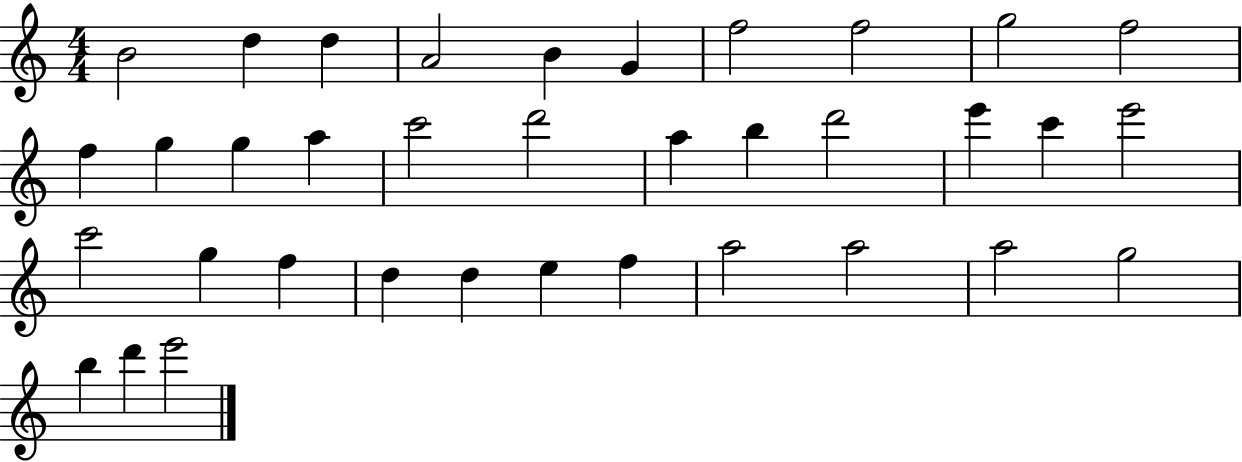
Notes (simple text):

B4/h D5/q D5/q A4/h B4/q G4/q F5/h F5/h G5/h F5/h F5/q G5/q G5/q A5/q C6/h D6/h A5/q B5/q D6/h E6/q C6/q E6/h C6/h G5/q F5/q D5/q D5/q E5/q F5/q A5/h A5/h A5/h G5/h B5/q D6/q E6/h